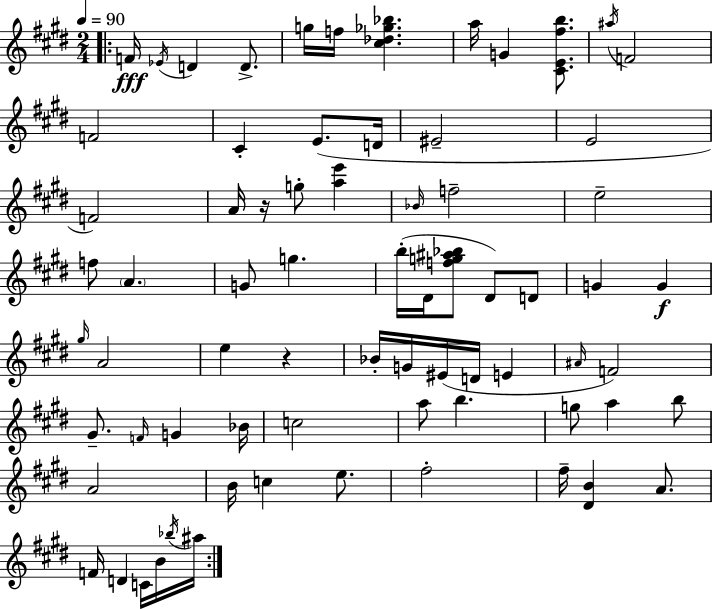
X:1
T:
M:2/4
L:1/8
Q:1/4=90
K:E
|: !fff!=F/2 {/_E/2} =D2 !accent!=D3/2 | =g/2 =f/2 [c_d_g_b]3 | a/2 =G2 [CEfb]3/2 | {/^a/2} =F4 |
=F4 | .C2 (E3/2 =D/2 | !tenuto!^E4 | E4 |
=F4) | A/2 z/2 .=g [ae']2 | {_B/2} !tenuto!=f4 | !tenuto!e4 |
=f A3 | =G =g3 | (.b/2 D/2 [=f=g^a_b] D) =D | =G2 !f!=G2 |
{g/2} A4 | e2 z2 | ._B/2 =G/2 (^E/2 =D/2 =E2 | {^A/2} =F4) |
!tenuto!G3/2 {=F/2} =G2 _B/2 | =c4 | a b3 | =g a2 b |
A4 | B/2 =c2 e3/2 | .f4 | !tenuto!f/2 [DB]2 A3/2 |
=F/2 =D2 =C/2 B/2 {/_b/2} ^a/2 :|